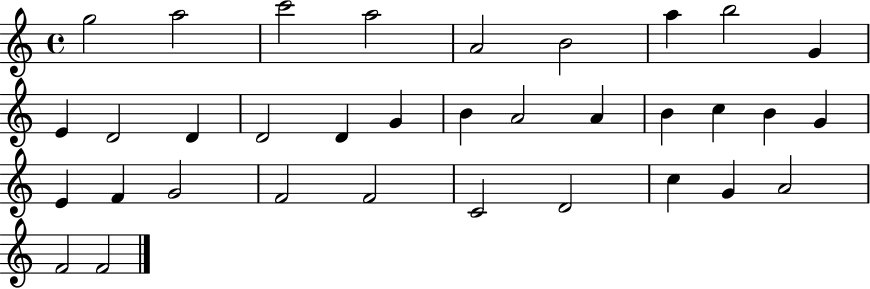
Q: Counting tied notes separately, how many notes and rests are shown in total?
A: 34